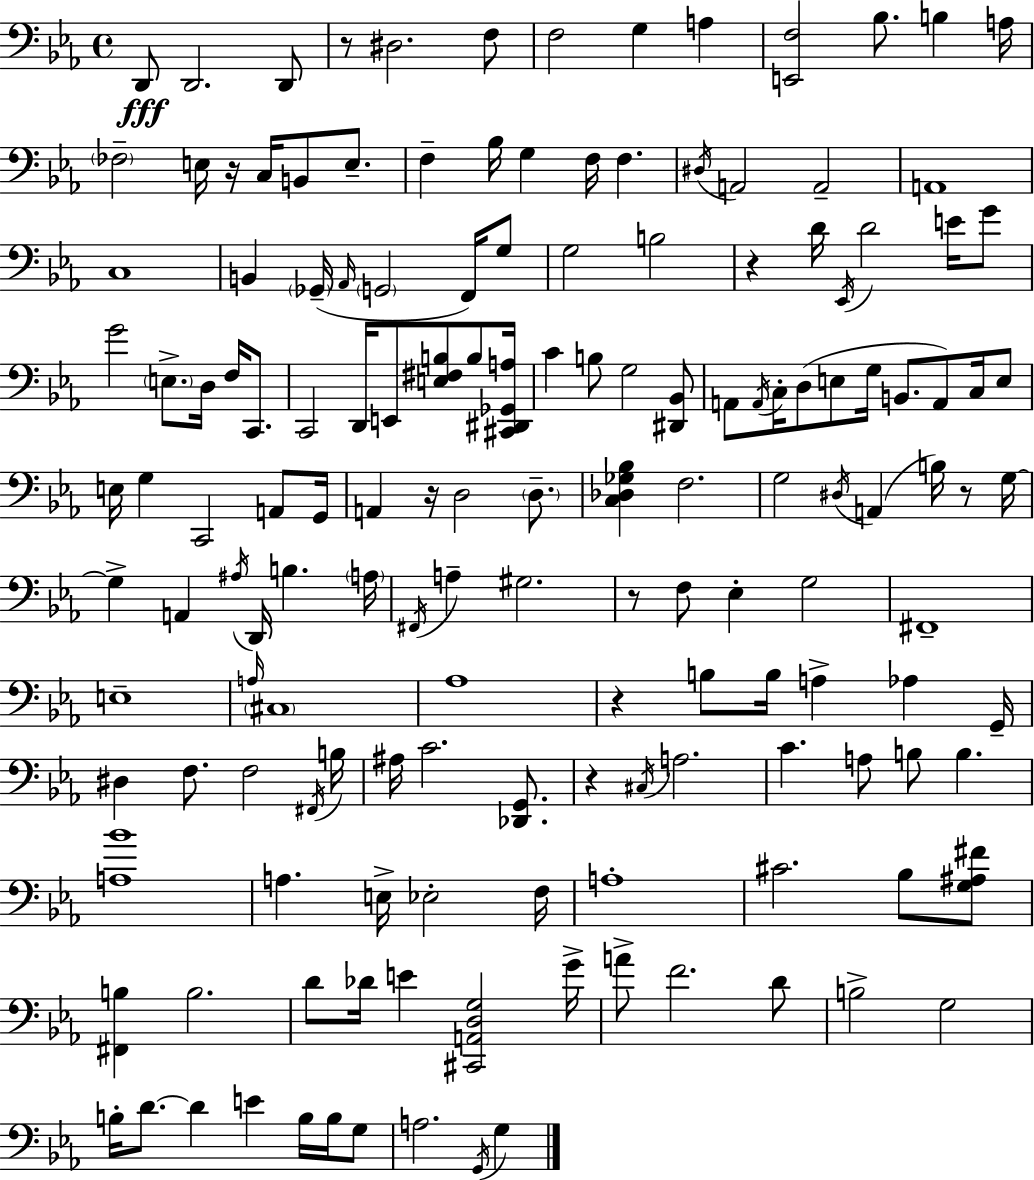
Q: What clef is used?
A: bass